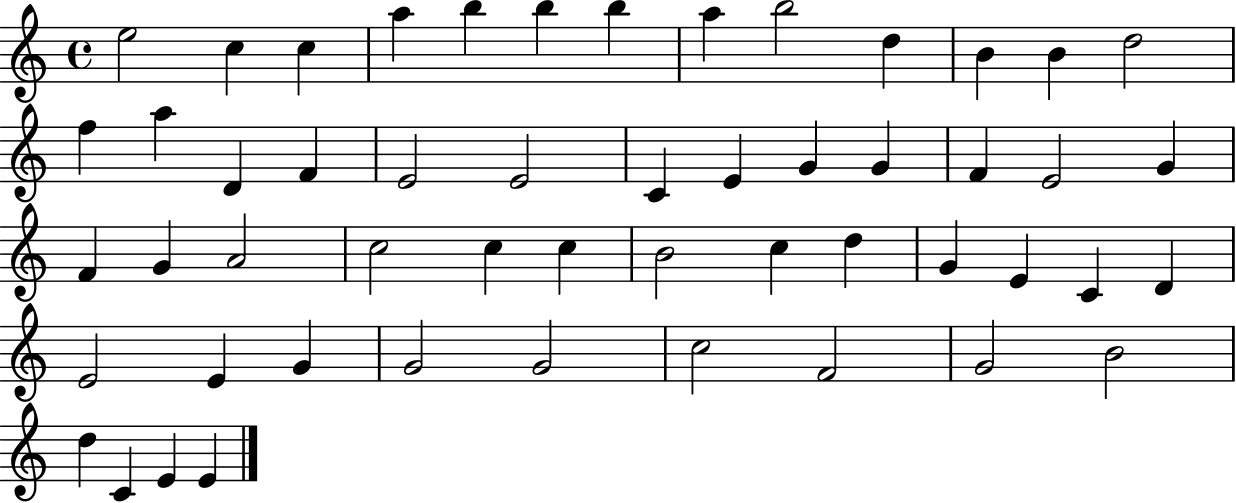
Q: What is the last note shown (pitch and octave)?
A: E4